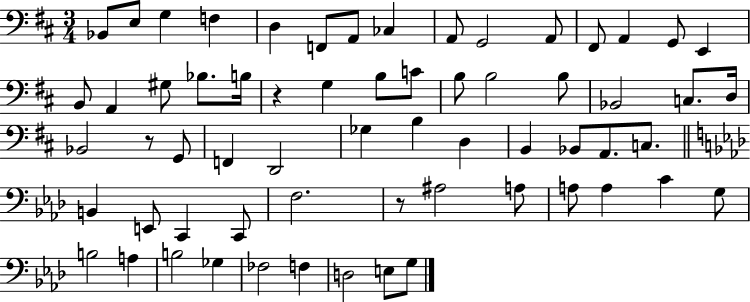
X:1
T:
M:3/4
L:1/8
K:D clef=bass
_B,, E, G,2 =F,2 | D,2 =F,, A,, _C,2 | A,, G,,4 A,, | F,, A,,2 G,, E,,2 |
B,, A,,2 ^G, _B,3/2 =B,/2 | z2 G,2 B, =C | B, B,4 B, | _B,,4 =C,3/2 D,/2 |
_B,,4 z G,, | =F,,2 D,,4 | _G,2 B,2 D,2 | B,,2 _B,, A,,3/2 =C,3/2 ||
K:Ab clef=bass
=B,,2 =E,, C,,2 C,, | F,6 | z ^A,4 =A, | =A, =A,2 C2 G, |
=B,4 =A,2 | =B,4 _G,2 | _F,4 =F,2 | =D,4 =E, G, |]